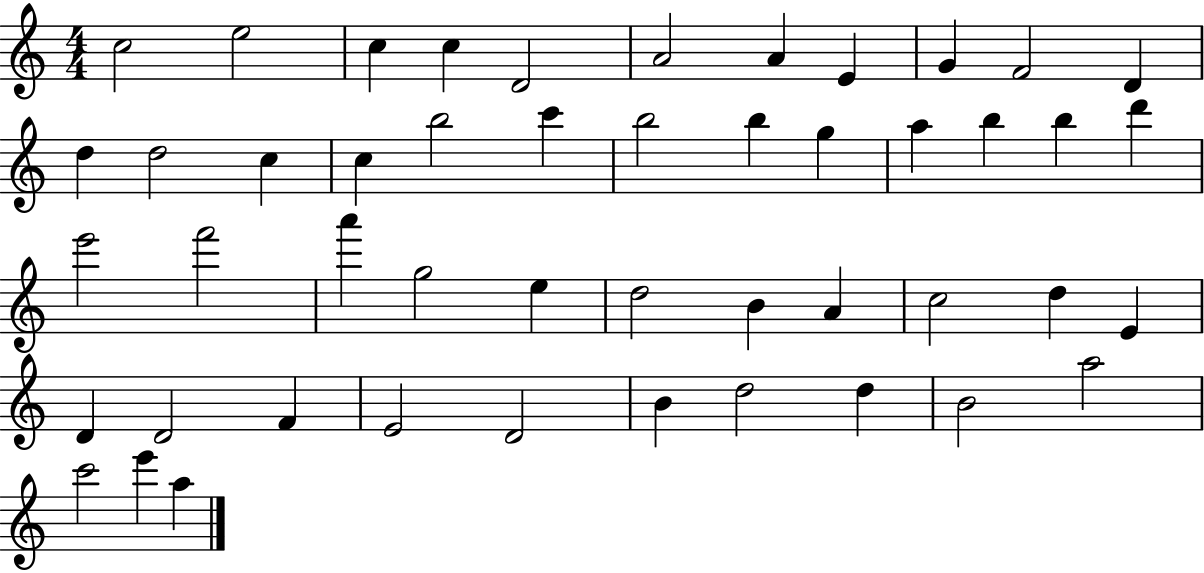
{
  \clef treble
  \numericTimeSignature
  \time 4/4
  \key c \major
  c''2 e''2 | c''4 c''4 d'2 | a'2 a'4 e'4 | g'4 f'2 d'4 | \break d''4 d''2 c''4 | c''4 b''2 c'''4 | b''2 b''4 g''4 | a''4 b''4 b''4 d'''4 | \break e'''2 f'''2 | a'''4 g''2 e''4 | d''2 b'4 a'4 | c''2 d''4 e'4 | \break d'4 d'2 f'4 | e'2 d'2 | b'4 d''2 d''4 | b'2 a''2 | \break c'''2 e'''4 a''4 | \bar "|."
}